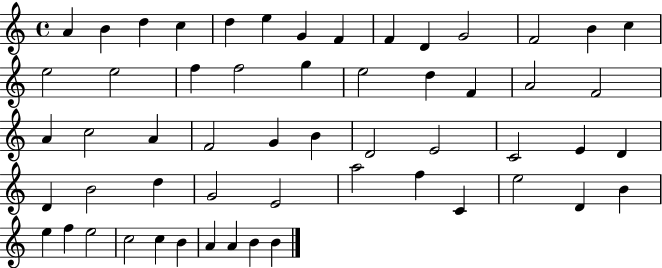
X:1
T:
M:C
L:1/8
K:C
A2 B2 d2 c2 | d2 e2 G2 F2 | F2 D2 G4 | F4 B2 c2 |
e4 e4 | f2 f4 g2 | e4 d2 F2 | A4 F4 |
A2 c4 A2 | F4 G2 B2 | D4 E4 | C4 E2 D2 |
D2 B4 d2 | G4 E4 | a4 f2 C2 | e4 D2 B2 |
e2 f2 e4 | c4 c2 B2 | A2 A2 B2 B2 |]